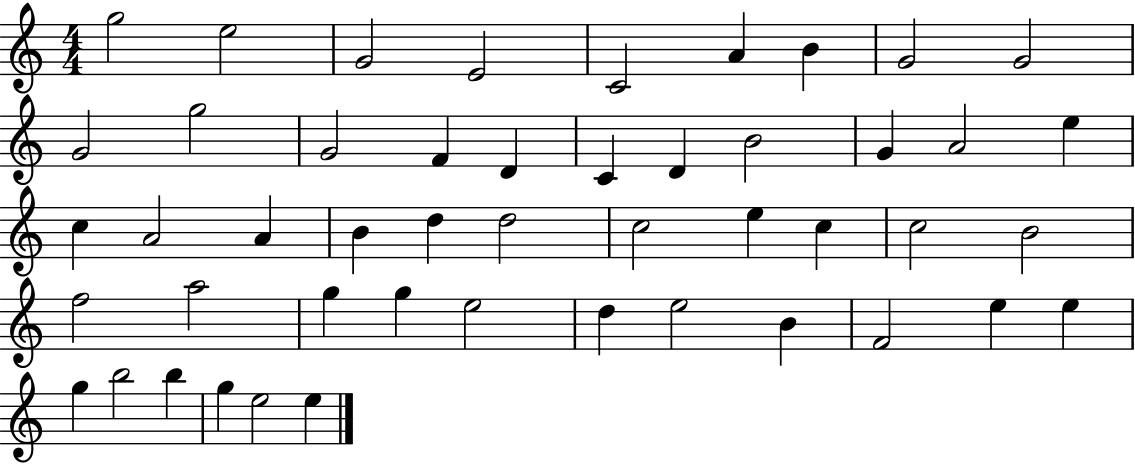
{
  \clef treble
  \numericTimeSignature
  \time 4/4
  \key c \major
  g''2 e''2 | g'2 e'2 | c'2 a'4 b'4 | g'2 g'2 | \break g'2 g''2 | g'2 f'4 d'4 | c'4 d'4 b'2 | g'4 a'2 e''4 | \break c''4 a'2 a'4 | b'4 d''4 d''2 | c''2 e''4 c''4 | c''2 b'2 | \break f''2 a''2 | g''4 g''4 e''2 | d''4 e''2 b'4 | f'2 e''4 e''4 | \break g''4 b''2 b''4 | g''4 e''2 e''4 | \bar "|."
}